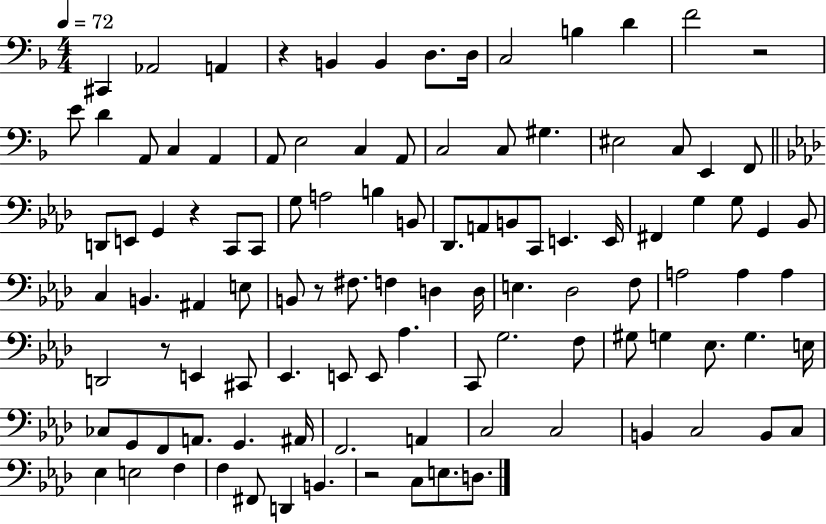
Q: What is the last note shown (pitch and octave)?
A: D3